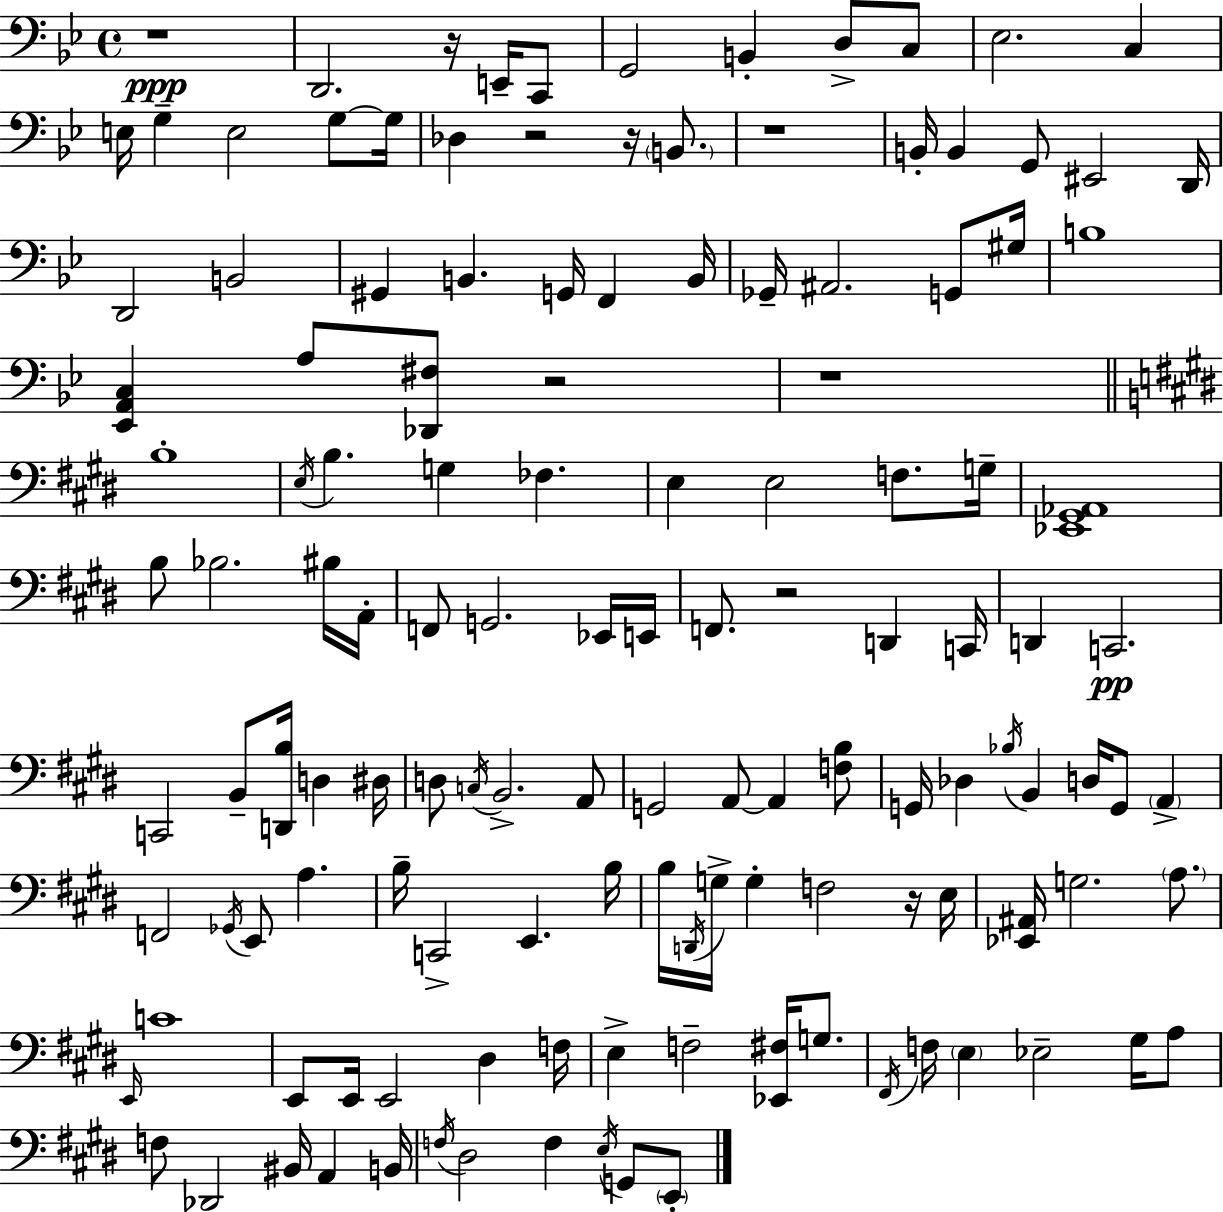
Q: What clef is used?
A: bass